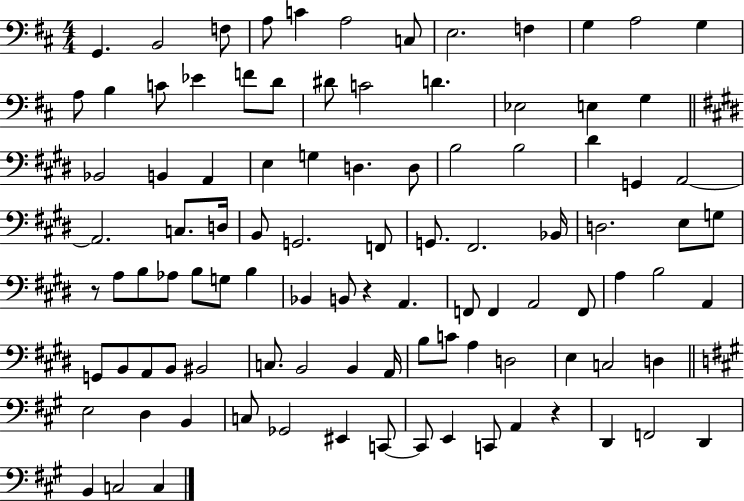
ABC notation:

X:1
T:
M:4/4
L:1/8
K:D clef=bass
G,,3 B,,4 =F, | A, =C2 A,4 =C, | E,6 =F,2 | G,2 A,4 G,2 |
A, B,2 =C _E2 =F D | ^D =C4 =D3 | _E,4 =E,2 G,2 ||
K:E clef=bass
_B,,4 =B,,2 A,,2 | E,2 =G,2 =D,3 =D, | B,4 B,4 | D2 =G,,2 A,,4- |
A,,6 =C,3/2 =D,/2 | B,, =G,,6 =F,, | =G,,3/2 F,,6 _B,,/2 | =D,6 E, =G, |
z A, B, _A, B, =G, B,2 | _B,,2 =B,, z2 A,,3 | =F,, =F,,2 A,,4 =F,, | A,2 B,4 A,,2 |
=G,, B,, A,, B,, ^B,,4 | =C,3/2 B,,4 B,,2 A,,/2 | B, =C A,2 =D,4 | E,2 =C,4 =D,2 ||
K:A clef=bass
E,4 D,2 B,,2 | =C, _G,,4 ^E,,2 =C,,- | =C,, E,,2 =C,, A,,2 z2 | D,,2 =F,,4 D,,2 |
B,,2 =C,4 =C,2 |]